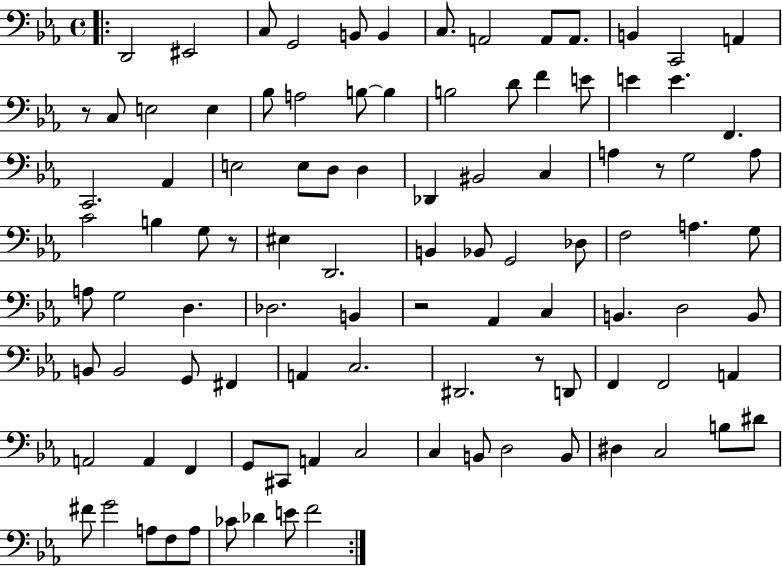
X:1
T:
M:C
L:1/8
K:Eb clef=bass
|: D,,4 ^E,,4 | C, G,,4 =B,, =B,,2 | C,3/2 =A,,4 =A,, =A,,3/2 | =B,,2 C,,4 =A,,2 |
z C, =E,4 =E,2 | B, =A,4 =B,- =B,2 | =B,4 D F2 =E | =E2 =E3 F,,3 |
C,,6 A,,2 | =E,4 =E, D, D,2 | _D,,2 ^B,,4 C,2 | =A,2 z G,4 =A, |
C4 =B,2 G, z | ^E,2 D,,6 | =B,,2 _B,, G,,4 _D, | F,4 =A,3 G, |
=A, G,4 D,3 | _D,6 =B,,2 | z4 A,,2 C,2 | =B,,3 D,4 =B,, |
=B,, =B,,4 G,, ^F,,2 | =A,,2 C,6 | ^D,,6 z =D,, | F,,2 F,,4 =A,,2 |
=A,,4 =A,,2 F,,2 | G,, ^C,, =A,,2 =C,4 | C,2 =B,, D,4 =B,, | ^D,2 C,4 =B, ^D |
^F G4 =A, =F, =A, | _C _D2 =E F4 :|